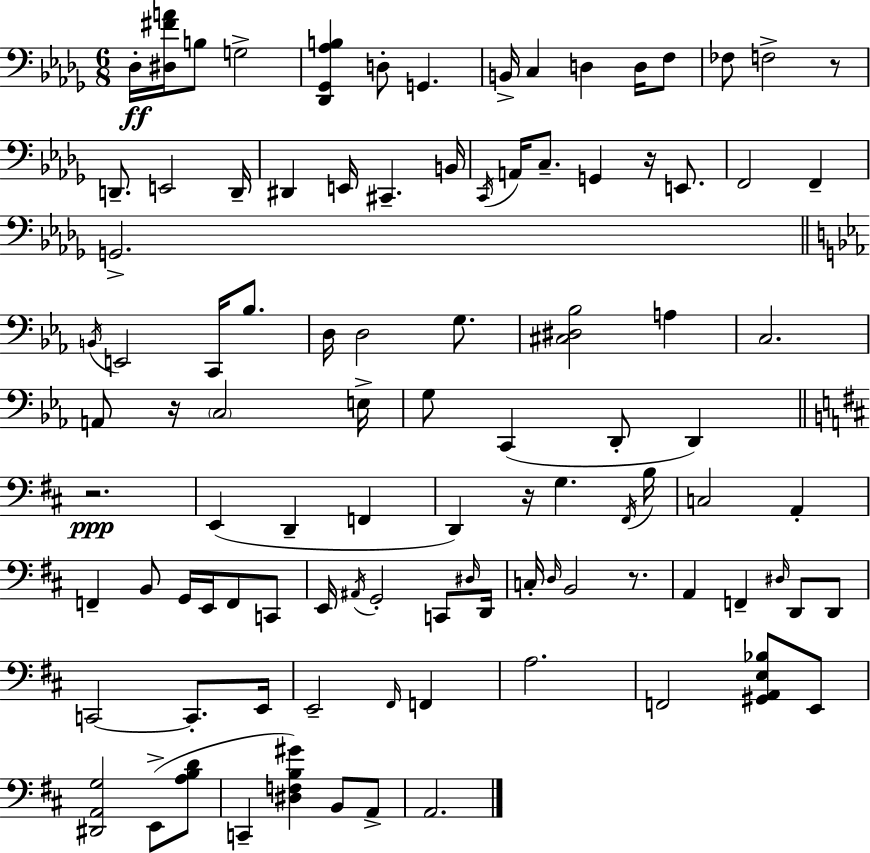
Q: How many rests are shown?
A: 6